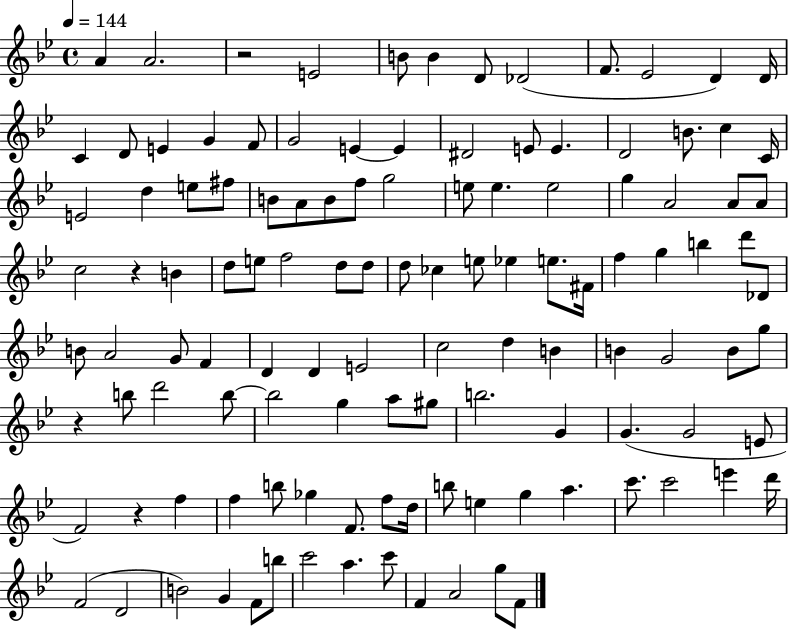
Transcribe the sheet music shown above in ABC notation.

X:1
T:
M:C
L:1/8
Q:1/4=144
K:Bb
A2 A6 | z4 =E4 | =B =B2 D (_D4 | F3/2 E4 D2) D/2 |
C2 D =E2 G2 F | G4 =E2- =E2 | ^D4 =E =E3 | D4 =B3/2 c2 C/2 |
=E4 d2 =e ^f | =B A =B f g4 | =e =e3 =e4 | g2 A4 A A |
c4 z2 =B2 | d =e f4 d d | d _c2 =e _e2 =e3/2 ^F/2 | f2 g2 =b2 d' _D |
=B A4 G F2 | D2 D2 =E4 | c4 d2 =B2 | =B2 G4 =B g |
z2 =b d'4 =b- | =b4 g2 a ^g | =b6 G2 | (G3 G4 =E |
F4) z2 f2 | f2 =b _g2 F3/2 f d/2 | =b =e2 g2 a3 | c'3/2 c'4 =e'2 d'/2 |
(F4 D4 | =B4) G2 F =b | c'4 a3 c' | F2 A4 g F |]